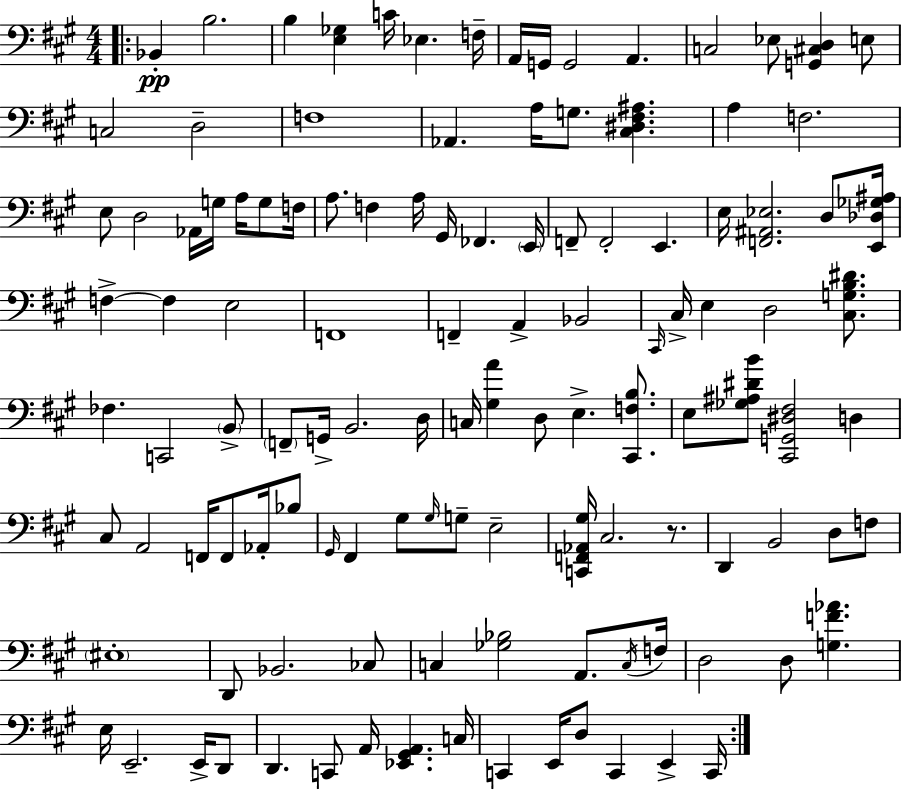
X:1
T:
M:4/4
L:1/8
K:A clef=bass
|: !pp!._B,,2 =B,6 | B,2 [E,_G,]2 =C/2 _E,3 !tenuto!=F,/2 | A,,/2 =G,,/2 =G,,4 A,,3 | =C,4 _E, [=G,,^C,D,]2 =E, |
=C,4 !tenuto!D,4 | =F,8 | _A,,3 =A,/2 =G,3/2 [C,^D,F,^A,]3 | A,2 =F,6 |
E, D,4 _A,,/2 =G,/2 =A,/2 =G, =F,/2 | A,3/2 =F,2 A,/2 G,,/2 _F,,3 E,,/2 | !tenuto!=F,, .=F,,4 E,,3 | E,/2 [=F,,^A,,_E,]6 D, [=E,,_D,_G,^A,]/2 |
!accent!=F,2- =F,2 E,4 | =F,,8 | !tenuto!=F,,2 !accent!A,,2 _B,,4 | {C,,/2} !accent!C,/2 E,2 D,4 [C,=G,B,^D]3/2 |
_F,3 =C,,4 !accent!B,, | !tenuto!=F,, !accent!=G,,/2 B,,6 D,/2 | =C,/2 [G,A]2 D, !accent!E,3 [^C,,=F,B,]3/2 | E, [_G,^A,^DB] [C,,=G,,^D,F,]4 =D,2 |
C, A,,4 =F,,/2 =F,, ._A,,/2 _B, | {G,,/2} F,,2 G, {G,/2} !tenuto!=G, !tenuto!E,4 | [=C,,=F,,_A,,G,]/2 ^C,6 z3/2 | D,,2 B,,4 D, =F, |
.^E,8 | D,, _B,,6 _C, | =C,2 [_G,_B,]4 A,,3/2 {/=C,/2} =F,/2 | D,4 D, [=G,=F_A]3 |
E,/2 !tenuto!E,,6 !accent!E,,/2 D,, | D,,3 =C,, A,,/2 [_E,,G,,A,,]3 =C,/2 | =C,,2 E,,/2 D, =C,,2 !accent!E,,2 =C,,/2 :|